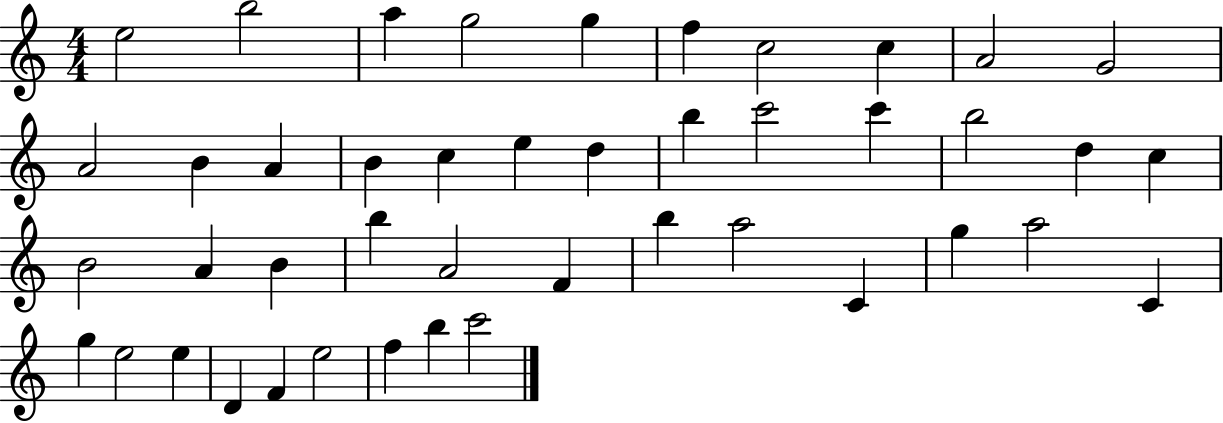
E5/h B5/h A5/q G5/h G5/q F5/q C5/h C5/q A4/h G4/h A4/h B4/q A4/q B4/q C5/q E5/q D5/q B5/q C6/h C6/q B5/h D5/q C5/q B4/h A4/q B4/q B5/q A4/h F4/q B5/q A5/h C4/q G5/q A5/h C4/q G5/q E5/h E5/q D4/q F4/q E5/h F5/q B5/q C6/h